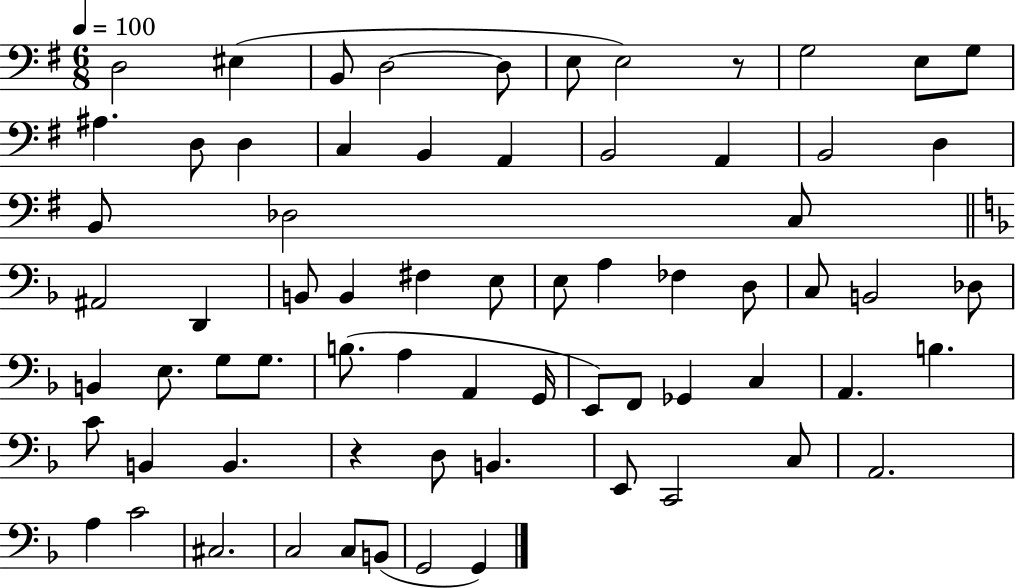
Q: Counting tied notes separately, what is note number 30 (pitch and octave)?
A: E3